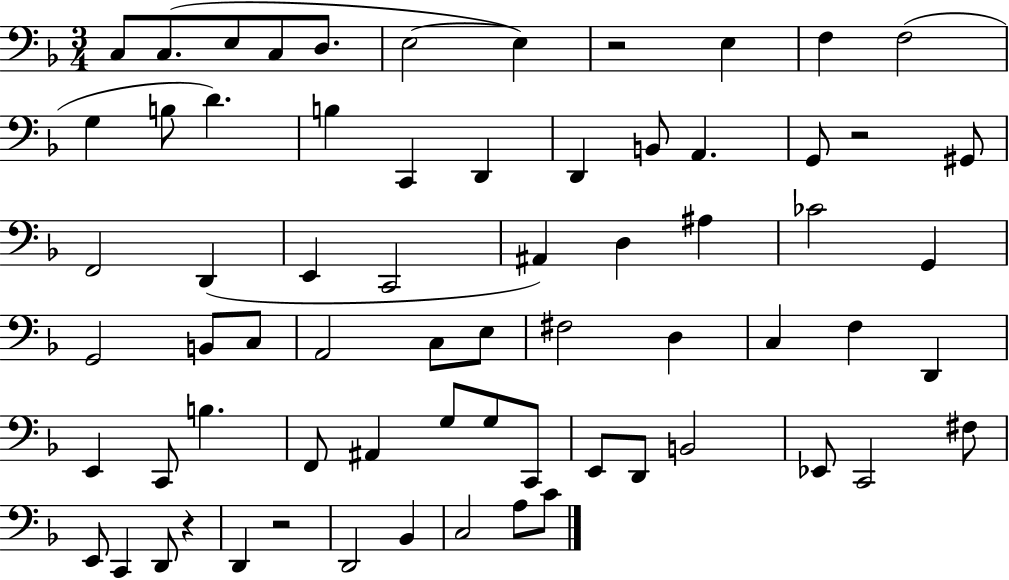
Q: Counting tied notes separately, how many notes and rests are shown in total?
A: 68